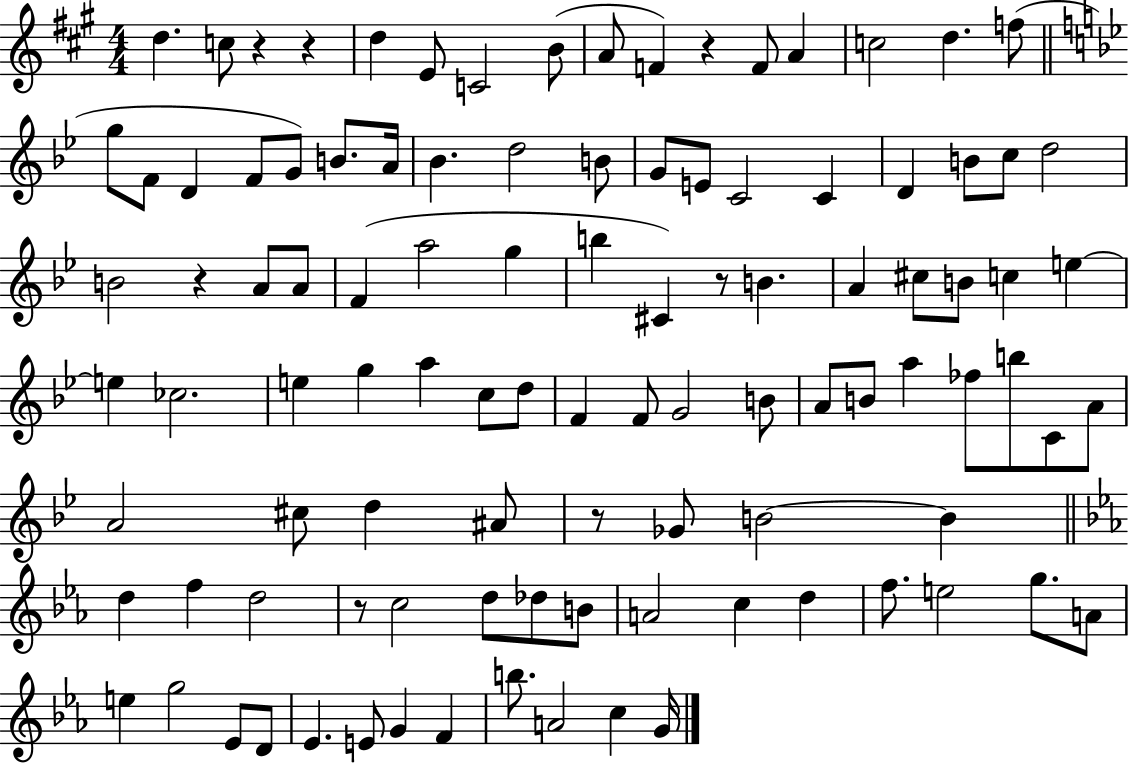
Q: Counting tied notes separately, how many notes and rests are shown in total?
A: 103